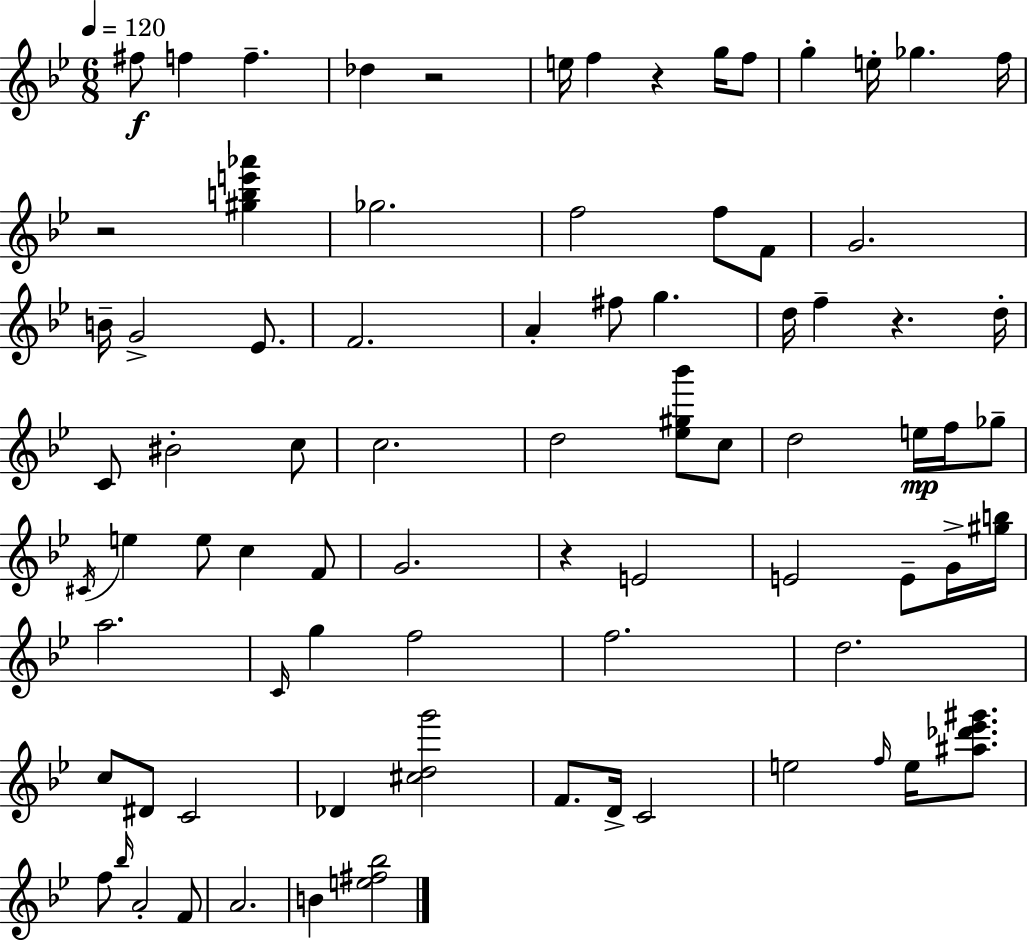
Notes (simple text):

F#5/e F5/q F5/q. Db5/q R/h E5/s F5/q R/q G5/s F5/e G5/q E5/s Gb5/q. F5/s R/h [G#5,B5,E6,Ab6]/q Gb5/h. F5/h F5/e F4/e G4/h. B4/s G4/h Eb4/e. F4/h. A4/q F#5/e G5/q. D5/s F5/q R/q. D5/s C4/e B#4/h C5/e C5/h. D5/h [Eb5,G#5,Bb6]/e C5/e D5/h E5/s F5/s Gb5/e {C#4/s} E5/q E5/e C5/q F4/e G4/h. R/q E4/h E4/h E4/e G4/s [G#5,B5]/s A5/h. {C4/s} G5/q F5/h F5/h. D5/h. C5/e D#4/e C4/h Db4/q [C#5,D5,G6]/h F4/e. D4/s C4/h E5/h {F5/s} E5/s [A#5,Db6,Eb6,G#6]/e. F5/e {Bb5/s} A4/h F4/e A4/h. B4/q [E5,F#5,Bb5]/h